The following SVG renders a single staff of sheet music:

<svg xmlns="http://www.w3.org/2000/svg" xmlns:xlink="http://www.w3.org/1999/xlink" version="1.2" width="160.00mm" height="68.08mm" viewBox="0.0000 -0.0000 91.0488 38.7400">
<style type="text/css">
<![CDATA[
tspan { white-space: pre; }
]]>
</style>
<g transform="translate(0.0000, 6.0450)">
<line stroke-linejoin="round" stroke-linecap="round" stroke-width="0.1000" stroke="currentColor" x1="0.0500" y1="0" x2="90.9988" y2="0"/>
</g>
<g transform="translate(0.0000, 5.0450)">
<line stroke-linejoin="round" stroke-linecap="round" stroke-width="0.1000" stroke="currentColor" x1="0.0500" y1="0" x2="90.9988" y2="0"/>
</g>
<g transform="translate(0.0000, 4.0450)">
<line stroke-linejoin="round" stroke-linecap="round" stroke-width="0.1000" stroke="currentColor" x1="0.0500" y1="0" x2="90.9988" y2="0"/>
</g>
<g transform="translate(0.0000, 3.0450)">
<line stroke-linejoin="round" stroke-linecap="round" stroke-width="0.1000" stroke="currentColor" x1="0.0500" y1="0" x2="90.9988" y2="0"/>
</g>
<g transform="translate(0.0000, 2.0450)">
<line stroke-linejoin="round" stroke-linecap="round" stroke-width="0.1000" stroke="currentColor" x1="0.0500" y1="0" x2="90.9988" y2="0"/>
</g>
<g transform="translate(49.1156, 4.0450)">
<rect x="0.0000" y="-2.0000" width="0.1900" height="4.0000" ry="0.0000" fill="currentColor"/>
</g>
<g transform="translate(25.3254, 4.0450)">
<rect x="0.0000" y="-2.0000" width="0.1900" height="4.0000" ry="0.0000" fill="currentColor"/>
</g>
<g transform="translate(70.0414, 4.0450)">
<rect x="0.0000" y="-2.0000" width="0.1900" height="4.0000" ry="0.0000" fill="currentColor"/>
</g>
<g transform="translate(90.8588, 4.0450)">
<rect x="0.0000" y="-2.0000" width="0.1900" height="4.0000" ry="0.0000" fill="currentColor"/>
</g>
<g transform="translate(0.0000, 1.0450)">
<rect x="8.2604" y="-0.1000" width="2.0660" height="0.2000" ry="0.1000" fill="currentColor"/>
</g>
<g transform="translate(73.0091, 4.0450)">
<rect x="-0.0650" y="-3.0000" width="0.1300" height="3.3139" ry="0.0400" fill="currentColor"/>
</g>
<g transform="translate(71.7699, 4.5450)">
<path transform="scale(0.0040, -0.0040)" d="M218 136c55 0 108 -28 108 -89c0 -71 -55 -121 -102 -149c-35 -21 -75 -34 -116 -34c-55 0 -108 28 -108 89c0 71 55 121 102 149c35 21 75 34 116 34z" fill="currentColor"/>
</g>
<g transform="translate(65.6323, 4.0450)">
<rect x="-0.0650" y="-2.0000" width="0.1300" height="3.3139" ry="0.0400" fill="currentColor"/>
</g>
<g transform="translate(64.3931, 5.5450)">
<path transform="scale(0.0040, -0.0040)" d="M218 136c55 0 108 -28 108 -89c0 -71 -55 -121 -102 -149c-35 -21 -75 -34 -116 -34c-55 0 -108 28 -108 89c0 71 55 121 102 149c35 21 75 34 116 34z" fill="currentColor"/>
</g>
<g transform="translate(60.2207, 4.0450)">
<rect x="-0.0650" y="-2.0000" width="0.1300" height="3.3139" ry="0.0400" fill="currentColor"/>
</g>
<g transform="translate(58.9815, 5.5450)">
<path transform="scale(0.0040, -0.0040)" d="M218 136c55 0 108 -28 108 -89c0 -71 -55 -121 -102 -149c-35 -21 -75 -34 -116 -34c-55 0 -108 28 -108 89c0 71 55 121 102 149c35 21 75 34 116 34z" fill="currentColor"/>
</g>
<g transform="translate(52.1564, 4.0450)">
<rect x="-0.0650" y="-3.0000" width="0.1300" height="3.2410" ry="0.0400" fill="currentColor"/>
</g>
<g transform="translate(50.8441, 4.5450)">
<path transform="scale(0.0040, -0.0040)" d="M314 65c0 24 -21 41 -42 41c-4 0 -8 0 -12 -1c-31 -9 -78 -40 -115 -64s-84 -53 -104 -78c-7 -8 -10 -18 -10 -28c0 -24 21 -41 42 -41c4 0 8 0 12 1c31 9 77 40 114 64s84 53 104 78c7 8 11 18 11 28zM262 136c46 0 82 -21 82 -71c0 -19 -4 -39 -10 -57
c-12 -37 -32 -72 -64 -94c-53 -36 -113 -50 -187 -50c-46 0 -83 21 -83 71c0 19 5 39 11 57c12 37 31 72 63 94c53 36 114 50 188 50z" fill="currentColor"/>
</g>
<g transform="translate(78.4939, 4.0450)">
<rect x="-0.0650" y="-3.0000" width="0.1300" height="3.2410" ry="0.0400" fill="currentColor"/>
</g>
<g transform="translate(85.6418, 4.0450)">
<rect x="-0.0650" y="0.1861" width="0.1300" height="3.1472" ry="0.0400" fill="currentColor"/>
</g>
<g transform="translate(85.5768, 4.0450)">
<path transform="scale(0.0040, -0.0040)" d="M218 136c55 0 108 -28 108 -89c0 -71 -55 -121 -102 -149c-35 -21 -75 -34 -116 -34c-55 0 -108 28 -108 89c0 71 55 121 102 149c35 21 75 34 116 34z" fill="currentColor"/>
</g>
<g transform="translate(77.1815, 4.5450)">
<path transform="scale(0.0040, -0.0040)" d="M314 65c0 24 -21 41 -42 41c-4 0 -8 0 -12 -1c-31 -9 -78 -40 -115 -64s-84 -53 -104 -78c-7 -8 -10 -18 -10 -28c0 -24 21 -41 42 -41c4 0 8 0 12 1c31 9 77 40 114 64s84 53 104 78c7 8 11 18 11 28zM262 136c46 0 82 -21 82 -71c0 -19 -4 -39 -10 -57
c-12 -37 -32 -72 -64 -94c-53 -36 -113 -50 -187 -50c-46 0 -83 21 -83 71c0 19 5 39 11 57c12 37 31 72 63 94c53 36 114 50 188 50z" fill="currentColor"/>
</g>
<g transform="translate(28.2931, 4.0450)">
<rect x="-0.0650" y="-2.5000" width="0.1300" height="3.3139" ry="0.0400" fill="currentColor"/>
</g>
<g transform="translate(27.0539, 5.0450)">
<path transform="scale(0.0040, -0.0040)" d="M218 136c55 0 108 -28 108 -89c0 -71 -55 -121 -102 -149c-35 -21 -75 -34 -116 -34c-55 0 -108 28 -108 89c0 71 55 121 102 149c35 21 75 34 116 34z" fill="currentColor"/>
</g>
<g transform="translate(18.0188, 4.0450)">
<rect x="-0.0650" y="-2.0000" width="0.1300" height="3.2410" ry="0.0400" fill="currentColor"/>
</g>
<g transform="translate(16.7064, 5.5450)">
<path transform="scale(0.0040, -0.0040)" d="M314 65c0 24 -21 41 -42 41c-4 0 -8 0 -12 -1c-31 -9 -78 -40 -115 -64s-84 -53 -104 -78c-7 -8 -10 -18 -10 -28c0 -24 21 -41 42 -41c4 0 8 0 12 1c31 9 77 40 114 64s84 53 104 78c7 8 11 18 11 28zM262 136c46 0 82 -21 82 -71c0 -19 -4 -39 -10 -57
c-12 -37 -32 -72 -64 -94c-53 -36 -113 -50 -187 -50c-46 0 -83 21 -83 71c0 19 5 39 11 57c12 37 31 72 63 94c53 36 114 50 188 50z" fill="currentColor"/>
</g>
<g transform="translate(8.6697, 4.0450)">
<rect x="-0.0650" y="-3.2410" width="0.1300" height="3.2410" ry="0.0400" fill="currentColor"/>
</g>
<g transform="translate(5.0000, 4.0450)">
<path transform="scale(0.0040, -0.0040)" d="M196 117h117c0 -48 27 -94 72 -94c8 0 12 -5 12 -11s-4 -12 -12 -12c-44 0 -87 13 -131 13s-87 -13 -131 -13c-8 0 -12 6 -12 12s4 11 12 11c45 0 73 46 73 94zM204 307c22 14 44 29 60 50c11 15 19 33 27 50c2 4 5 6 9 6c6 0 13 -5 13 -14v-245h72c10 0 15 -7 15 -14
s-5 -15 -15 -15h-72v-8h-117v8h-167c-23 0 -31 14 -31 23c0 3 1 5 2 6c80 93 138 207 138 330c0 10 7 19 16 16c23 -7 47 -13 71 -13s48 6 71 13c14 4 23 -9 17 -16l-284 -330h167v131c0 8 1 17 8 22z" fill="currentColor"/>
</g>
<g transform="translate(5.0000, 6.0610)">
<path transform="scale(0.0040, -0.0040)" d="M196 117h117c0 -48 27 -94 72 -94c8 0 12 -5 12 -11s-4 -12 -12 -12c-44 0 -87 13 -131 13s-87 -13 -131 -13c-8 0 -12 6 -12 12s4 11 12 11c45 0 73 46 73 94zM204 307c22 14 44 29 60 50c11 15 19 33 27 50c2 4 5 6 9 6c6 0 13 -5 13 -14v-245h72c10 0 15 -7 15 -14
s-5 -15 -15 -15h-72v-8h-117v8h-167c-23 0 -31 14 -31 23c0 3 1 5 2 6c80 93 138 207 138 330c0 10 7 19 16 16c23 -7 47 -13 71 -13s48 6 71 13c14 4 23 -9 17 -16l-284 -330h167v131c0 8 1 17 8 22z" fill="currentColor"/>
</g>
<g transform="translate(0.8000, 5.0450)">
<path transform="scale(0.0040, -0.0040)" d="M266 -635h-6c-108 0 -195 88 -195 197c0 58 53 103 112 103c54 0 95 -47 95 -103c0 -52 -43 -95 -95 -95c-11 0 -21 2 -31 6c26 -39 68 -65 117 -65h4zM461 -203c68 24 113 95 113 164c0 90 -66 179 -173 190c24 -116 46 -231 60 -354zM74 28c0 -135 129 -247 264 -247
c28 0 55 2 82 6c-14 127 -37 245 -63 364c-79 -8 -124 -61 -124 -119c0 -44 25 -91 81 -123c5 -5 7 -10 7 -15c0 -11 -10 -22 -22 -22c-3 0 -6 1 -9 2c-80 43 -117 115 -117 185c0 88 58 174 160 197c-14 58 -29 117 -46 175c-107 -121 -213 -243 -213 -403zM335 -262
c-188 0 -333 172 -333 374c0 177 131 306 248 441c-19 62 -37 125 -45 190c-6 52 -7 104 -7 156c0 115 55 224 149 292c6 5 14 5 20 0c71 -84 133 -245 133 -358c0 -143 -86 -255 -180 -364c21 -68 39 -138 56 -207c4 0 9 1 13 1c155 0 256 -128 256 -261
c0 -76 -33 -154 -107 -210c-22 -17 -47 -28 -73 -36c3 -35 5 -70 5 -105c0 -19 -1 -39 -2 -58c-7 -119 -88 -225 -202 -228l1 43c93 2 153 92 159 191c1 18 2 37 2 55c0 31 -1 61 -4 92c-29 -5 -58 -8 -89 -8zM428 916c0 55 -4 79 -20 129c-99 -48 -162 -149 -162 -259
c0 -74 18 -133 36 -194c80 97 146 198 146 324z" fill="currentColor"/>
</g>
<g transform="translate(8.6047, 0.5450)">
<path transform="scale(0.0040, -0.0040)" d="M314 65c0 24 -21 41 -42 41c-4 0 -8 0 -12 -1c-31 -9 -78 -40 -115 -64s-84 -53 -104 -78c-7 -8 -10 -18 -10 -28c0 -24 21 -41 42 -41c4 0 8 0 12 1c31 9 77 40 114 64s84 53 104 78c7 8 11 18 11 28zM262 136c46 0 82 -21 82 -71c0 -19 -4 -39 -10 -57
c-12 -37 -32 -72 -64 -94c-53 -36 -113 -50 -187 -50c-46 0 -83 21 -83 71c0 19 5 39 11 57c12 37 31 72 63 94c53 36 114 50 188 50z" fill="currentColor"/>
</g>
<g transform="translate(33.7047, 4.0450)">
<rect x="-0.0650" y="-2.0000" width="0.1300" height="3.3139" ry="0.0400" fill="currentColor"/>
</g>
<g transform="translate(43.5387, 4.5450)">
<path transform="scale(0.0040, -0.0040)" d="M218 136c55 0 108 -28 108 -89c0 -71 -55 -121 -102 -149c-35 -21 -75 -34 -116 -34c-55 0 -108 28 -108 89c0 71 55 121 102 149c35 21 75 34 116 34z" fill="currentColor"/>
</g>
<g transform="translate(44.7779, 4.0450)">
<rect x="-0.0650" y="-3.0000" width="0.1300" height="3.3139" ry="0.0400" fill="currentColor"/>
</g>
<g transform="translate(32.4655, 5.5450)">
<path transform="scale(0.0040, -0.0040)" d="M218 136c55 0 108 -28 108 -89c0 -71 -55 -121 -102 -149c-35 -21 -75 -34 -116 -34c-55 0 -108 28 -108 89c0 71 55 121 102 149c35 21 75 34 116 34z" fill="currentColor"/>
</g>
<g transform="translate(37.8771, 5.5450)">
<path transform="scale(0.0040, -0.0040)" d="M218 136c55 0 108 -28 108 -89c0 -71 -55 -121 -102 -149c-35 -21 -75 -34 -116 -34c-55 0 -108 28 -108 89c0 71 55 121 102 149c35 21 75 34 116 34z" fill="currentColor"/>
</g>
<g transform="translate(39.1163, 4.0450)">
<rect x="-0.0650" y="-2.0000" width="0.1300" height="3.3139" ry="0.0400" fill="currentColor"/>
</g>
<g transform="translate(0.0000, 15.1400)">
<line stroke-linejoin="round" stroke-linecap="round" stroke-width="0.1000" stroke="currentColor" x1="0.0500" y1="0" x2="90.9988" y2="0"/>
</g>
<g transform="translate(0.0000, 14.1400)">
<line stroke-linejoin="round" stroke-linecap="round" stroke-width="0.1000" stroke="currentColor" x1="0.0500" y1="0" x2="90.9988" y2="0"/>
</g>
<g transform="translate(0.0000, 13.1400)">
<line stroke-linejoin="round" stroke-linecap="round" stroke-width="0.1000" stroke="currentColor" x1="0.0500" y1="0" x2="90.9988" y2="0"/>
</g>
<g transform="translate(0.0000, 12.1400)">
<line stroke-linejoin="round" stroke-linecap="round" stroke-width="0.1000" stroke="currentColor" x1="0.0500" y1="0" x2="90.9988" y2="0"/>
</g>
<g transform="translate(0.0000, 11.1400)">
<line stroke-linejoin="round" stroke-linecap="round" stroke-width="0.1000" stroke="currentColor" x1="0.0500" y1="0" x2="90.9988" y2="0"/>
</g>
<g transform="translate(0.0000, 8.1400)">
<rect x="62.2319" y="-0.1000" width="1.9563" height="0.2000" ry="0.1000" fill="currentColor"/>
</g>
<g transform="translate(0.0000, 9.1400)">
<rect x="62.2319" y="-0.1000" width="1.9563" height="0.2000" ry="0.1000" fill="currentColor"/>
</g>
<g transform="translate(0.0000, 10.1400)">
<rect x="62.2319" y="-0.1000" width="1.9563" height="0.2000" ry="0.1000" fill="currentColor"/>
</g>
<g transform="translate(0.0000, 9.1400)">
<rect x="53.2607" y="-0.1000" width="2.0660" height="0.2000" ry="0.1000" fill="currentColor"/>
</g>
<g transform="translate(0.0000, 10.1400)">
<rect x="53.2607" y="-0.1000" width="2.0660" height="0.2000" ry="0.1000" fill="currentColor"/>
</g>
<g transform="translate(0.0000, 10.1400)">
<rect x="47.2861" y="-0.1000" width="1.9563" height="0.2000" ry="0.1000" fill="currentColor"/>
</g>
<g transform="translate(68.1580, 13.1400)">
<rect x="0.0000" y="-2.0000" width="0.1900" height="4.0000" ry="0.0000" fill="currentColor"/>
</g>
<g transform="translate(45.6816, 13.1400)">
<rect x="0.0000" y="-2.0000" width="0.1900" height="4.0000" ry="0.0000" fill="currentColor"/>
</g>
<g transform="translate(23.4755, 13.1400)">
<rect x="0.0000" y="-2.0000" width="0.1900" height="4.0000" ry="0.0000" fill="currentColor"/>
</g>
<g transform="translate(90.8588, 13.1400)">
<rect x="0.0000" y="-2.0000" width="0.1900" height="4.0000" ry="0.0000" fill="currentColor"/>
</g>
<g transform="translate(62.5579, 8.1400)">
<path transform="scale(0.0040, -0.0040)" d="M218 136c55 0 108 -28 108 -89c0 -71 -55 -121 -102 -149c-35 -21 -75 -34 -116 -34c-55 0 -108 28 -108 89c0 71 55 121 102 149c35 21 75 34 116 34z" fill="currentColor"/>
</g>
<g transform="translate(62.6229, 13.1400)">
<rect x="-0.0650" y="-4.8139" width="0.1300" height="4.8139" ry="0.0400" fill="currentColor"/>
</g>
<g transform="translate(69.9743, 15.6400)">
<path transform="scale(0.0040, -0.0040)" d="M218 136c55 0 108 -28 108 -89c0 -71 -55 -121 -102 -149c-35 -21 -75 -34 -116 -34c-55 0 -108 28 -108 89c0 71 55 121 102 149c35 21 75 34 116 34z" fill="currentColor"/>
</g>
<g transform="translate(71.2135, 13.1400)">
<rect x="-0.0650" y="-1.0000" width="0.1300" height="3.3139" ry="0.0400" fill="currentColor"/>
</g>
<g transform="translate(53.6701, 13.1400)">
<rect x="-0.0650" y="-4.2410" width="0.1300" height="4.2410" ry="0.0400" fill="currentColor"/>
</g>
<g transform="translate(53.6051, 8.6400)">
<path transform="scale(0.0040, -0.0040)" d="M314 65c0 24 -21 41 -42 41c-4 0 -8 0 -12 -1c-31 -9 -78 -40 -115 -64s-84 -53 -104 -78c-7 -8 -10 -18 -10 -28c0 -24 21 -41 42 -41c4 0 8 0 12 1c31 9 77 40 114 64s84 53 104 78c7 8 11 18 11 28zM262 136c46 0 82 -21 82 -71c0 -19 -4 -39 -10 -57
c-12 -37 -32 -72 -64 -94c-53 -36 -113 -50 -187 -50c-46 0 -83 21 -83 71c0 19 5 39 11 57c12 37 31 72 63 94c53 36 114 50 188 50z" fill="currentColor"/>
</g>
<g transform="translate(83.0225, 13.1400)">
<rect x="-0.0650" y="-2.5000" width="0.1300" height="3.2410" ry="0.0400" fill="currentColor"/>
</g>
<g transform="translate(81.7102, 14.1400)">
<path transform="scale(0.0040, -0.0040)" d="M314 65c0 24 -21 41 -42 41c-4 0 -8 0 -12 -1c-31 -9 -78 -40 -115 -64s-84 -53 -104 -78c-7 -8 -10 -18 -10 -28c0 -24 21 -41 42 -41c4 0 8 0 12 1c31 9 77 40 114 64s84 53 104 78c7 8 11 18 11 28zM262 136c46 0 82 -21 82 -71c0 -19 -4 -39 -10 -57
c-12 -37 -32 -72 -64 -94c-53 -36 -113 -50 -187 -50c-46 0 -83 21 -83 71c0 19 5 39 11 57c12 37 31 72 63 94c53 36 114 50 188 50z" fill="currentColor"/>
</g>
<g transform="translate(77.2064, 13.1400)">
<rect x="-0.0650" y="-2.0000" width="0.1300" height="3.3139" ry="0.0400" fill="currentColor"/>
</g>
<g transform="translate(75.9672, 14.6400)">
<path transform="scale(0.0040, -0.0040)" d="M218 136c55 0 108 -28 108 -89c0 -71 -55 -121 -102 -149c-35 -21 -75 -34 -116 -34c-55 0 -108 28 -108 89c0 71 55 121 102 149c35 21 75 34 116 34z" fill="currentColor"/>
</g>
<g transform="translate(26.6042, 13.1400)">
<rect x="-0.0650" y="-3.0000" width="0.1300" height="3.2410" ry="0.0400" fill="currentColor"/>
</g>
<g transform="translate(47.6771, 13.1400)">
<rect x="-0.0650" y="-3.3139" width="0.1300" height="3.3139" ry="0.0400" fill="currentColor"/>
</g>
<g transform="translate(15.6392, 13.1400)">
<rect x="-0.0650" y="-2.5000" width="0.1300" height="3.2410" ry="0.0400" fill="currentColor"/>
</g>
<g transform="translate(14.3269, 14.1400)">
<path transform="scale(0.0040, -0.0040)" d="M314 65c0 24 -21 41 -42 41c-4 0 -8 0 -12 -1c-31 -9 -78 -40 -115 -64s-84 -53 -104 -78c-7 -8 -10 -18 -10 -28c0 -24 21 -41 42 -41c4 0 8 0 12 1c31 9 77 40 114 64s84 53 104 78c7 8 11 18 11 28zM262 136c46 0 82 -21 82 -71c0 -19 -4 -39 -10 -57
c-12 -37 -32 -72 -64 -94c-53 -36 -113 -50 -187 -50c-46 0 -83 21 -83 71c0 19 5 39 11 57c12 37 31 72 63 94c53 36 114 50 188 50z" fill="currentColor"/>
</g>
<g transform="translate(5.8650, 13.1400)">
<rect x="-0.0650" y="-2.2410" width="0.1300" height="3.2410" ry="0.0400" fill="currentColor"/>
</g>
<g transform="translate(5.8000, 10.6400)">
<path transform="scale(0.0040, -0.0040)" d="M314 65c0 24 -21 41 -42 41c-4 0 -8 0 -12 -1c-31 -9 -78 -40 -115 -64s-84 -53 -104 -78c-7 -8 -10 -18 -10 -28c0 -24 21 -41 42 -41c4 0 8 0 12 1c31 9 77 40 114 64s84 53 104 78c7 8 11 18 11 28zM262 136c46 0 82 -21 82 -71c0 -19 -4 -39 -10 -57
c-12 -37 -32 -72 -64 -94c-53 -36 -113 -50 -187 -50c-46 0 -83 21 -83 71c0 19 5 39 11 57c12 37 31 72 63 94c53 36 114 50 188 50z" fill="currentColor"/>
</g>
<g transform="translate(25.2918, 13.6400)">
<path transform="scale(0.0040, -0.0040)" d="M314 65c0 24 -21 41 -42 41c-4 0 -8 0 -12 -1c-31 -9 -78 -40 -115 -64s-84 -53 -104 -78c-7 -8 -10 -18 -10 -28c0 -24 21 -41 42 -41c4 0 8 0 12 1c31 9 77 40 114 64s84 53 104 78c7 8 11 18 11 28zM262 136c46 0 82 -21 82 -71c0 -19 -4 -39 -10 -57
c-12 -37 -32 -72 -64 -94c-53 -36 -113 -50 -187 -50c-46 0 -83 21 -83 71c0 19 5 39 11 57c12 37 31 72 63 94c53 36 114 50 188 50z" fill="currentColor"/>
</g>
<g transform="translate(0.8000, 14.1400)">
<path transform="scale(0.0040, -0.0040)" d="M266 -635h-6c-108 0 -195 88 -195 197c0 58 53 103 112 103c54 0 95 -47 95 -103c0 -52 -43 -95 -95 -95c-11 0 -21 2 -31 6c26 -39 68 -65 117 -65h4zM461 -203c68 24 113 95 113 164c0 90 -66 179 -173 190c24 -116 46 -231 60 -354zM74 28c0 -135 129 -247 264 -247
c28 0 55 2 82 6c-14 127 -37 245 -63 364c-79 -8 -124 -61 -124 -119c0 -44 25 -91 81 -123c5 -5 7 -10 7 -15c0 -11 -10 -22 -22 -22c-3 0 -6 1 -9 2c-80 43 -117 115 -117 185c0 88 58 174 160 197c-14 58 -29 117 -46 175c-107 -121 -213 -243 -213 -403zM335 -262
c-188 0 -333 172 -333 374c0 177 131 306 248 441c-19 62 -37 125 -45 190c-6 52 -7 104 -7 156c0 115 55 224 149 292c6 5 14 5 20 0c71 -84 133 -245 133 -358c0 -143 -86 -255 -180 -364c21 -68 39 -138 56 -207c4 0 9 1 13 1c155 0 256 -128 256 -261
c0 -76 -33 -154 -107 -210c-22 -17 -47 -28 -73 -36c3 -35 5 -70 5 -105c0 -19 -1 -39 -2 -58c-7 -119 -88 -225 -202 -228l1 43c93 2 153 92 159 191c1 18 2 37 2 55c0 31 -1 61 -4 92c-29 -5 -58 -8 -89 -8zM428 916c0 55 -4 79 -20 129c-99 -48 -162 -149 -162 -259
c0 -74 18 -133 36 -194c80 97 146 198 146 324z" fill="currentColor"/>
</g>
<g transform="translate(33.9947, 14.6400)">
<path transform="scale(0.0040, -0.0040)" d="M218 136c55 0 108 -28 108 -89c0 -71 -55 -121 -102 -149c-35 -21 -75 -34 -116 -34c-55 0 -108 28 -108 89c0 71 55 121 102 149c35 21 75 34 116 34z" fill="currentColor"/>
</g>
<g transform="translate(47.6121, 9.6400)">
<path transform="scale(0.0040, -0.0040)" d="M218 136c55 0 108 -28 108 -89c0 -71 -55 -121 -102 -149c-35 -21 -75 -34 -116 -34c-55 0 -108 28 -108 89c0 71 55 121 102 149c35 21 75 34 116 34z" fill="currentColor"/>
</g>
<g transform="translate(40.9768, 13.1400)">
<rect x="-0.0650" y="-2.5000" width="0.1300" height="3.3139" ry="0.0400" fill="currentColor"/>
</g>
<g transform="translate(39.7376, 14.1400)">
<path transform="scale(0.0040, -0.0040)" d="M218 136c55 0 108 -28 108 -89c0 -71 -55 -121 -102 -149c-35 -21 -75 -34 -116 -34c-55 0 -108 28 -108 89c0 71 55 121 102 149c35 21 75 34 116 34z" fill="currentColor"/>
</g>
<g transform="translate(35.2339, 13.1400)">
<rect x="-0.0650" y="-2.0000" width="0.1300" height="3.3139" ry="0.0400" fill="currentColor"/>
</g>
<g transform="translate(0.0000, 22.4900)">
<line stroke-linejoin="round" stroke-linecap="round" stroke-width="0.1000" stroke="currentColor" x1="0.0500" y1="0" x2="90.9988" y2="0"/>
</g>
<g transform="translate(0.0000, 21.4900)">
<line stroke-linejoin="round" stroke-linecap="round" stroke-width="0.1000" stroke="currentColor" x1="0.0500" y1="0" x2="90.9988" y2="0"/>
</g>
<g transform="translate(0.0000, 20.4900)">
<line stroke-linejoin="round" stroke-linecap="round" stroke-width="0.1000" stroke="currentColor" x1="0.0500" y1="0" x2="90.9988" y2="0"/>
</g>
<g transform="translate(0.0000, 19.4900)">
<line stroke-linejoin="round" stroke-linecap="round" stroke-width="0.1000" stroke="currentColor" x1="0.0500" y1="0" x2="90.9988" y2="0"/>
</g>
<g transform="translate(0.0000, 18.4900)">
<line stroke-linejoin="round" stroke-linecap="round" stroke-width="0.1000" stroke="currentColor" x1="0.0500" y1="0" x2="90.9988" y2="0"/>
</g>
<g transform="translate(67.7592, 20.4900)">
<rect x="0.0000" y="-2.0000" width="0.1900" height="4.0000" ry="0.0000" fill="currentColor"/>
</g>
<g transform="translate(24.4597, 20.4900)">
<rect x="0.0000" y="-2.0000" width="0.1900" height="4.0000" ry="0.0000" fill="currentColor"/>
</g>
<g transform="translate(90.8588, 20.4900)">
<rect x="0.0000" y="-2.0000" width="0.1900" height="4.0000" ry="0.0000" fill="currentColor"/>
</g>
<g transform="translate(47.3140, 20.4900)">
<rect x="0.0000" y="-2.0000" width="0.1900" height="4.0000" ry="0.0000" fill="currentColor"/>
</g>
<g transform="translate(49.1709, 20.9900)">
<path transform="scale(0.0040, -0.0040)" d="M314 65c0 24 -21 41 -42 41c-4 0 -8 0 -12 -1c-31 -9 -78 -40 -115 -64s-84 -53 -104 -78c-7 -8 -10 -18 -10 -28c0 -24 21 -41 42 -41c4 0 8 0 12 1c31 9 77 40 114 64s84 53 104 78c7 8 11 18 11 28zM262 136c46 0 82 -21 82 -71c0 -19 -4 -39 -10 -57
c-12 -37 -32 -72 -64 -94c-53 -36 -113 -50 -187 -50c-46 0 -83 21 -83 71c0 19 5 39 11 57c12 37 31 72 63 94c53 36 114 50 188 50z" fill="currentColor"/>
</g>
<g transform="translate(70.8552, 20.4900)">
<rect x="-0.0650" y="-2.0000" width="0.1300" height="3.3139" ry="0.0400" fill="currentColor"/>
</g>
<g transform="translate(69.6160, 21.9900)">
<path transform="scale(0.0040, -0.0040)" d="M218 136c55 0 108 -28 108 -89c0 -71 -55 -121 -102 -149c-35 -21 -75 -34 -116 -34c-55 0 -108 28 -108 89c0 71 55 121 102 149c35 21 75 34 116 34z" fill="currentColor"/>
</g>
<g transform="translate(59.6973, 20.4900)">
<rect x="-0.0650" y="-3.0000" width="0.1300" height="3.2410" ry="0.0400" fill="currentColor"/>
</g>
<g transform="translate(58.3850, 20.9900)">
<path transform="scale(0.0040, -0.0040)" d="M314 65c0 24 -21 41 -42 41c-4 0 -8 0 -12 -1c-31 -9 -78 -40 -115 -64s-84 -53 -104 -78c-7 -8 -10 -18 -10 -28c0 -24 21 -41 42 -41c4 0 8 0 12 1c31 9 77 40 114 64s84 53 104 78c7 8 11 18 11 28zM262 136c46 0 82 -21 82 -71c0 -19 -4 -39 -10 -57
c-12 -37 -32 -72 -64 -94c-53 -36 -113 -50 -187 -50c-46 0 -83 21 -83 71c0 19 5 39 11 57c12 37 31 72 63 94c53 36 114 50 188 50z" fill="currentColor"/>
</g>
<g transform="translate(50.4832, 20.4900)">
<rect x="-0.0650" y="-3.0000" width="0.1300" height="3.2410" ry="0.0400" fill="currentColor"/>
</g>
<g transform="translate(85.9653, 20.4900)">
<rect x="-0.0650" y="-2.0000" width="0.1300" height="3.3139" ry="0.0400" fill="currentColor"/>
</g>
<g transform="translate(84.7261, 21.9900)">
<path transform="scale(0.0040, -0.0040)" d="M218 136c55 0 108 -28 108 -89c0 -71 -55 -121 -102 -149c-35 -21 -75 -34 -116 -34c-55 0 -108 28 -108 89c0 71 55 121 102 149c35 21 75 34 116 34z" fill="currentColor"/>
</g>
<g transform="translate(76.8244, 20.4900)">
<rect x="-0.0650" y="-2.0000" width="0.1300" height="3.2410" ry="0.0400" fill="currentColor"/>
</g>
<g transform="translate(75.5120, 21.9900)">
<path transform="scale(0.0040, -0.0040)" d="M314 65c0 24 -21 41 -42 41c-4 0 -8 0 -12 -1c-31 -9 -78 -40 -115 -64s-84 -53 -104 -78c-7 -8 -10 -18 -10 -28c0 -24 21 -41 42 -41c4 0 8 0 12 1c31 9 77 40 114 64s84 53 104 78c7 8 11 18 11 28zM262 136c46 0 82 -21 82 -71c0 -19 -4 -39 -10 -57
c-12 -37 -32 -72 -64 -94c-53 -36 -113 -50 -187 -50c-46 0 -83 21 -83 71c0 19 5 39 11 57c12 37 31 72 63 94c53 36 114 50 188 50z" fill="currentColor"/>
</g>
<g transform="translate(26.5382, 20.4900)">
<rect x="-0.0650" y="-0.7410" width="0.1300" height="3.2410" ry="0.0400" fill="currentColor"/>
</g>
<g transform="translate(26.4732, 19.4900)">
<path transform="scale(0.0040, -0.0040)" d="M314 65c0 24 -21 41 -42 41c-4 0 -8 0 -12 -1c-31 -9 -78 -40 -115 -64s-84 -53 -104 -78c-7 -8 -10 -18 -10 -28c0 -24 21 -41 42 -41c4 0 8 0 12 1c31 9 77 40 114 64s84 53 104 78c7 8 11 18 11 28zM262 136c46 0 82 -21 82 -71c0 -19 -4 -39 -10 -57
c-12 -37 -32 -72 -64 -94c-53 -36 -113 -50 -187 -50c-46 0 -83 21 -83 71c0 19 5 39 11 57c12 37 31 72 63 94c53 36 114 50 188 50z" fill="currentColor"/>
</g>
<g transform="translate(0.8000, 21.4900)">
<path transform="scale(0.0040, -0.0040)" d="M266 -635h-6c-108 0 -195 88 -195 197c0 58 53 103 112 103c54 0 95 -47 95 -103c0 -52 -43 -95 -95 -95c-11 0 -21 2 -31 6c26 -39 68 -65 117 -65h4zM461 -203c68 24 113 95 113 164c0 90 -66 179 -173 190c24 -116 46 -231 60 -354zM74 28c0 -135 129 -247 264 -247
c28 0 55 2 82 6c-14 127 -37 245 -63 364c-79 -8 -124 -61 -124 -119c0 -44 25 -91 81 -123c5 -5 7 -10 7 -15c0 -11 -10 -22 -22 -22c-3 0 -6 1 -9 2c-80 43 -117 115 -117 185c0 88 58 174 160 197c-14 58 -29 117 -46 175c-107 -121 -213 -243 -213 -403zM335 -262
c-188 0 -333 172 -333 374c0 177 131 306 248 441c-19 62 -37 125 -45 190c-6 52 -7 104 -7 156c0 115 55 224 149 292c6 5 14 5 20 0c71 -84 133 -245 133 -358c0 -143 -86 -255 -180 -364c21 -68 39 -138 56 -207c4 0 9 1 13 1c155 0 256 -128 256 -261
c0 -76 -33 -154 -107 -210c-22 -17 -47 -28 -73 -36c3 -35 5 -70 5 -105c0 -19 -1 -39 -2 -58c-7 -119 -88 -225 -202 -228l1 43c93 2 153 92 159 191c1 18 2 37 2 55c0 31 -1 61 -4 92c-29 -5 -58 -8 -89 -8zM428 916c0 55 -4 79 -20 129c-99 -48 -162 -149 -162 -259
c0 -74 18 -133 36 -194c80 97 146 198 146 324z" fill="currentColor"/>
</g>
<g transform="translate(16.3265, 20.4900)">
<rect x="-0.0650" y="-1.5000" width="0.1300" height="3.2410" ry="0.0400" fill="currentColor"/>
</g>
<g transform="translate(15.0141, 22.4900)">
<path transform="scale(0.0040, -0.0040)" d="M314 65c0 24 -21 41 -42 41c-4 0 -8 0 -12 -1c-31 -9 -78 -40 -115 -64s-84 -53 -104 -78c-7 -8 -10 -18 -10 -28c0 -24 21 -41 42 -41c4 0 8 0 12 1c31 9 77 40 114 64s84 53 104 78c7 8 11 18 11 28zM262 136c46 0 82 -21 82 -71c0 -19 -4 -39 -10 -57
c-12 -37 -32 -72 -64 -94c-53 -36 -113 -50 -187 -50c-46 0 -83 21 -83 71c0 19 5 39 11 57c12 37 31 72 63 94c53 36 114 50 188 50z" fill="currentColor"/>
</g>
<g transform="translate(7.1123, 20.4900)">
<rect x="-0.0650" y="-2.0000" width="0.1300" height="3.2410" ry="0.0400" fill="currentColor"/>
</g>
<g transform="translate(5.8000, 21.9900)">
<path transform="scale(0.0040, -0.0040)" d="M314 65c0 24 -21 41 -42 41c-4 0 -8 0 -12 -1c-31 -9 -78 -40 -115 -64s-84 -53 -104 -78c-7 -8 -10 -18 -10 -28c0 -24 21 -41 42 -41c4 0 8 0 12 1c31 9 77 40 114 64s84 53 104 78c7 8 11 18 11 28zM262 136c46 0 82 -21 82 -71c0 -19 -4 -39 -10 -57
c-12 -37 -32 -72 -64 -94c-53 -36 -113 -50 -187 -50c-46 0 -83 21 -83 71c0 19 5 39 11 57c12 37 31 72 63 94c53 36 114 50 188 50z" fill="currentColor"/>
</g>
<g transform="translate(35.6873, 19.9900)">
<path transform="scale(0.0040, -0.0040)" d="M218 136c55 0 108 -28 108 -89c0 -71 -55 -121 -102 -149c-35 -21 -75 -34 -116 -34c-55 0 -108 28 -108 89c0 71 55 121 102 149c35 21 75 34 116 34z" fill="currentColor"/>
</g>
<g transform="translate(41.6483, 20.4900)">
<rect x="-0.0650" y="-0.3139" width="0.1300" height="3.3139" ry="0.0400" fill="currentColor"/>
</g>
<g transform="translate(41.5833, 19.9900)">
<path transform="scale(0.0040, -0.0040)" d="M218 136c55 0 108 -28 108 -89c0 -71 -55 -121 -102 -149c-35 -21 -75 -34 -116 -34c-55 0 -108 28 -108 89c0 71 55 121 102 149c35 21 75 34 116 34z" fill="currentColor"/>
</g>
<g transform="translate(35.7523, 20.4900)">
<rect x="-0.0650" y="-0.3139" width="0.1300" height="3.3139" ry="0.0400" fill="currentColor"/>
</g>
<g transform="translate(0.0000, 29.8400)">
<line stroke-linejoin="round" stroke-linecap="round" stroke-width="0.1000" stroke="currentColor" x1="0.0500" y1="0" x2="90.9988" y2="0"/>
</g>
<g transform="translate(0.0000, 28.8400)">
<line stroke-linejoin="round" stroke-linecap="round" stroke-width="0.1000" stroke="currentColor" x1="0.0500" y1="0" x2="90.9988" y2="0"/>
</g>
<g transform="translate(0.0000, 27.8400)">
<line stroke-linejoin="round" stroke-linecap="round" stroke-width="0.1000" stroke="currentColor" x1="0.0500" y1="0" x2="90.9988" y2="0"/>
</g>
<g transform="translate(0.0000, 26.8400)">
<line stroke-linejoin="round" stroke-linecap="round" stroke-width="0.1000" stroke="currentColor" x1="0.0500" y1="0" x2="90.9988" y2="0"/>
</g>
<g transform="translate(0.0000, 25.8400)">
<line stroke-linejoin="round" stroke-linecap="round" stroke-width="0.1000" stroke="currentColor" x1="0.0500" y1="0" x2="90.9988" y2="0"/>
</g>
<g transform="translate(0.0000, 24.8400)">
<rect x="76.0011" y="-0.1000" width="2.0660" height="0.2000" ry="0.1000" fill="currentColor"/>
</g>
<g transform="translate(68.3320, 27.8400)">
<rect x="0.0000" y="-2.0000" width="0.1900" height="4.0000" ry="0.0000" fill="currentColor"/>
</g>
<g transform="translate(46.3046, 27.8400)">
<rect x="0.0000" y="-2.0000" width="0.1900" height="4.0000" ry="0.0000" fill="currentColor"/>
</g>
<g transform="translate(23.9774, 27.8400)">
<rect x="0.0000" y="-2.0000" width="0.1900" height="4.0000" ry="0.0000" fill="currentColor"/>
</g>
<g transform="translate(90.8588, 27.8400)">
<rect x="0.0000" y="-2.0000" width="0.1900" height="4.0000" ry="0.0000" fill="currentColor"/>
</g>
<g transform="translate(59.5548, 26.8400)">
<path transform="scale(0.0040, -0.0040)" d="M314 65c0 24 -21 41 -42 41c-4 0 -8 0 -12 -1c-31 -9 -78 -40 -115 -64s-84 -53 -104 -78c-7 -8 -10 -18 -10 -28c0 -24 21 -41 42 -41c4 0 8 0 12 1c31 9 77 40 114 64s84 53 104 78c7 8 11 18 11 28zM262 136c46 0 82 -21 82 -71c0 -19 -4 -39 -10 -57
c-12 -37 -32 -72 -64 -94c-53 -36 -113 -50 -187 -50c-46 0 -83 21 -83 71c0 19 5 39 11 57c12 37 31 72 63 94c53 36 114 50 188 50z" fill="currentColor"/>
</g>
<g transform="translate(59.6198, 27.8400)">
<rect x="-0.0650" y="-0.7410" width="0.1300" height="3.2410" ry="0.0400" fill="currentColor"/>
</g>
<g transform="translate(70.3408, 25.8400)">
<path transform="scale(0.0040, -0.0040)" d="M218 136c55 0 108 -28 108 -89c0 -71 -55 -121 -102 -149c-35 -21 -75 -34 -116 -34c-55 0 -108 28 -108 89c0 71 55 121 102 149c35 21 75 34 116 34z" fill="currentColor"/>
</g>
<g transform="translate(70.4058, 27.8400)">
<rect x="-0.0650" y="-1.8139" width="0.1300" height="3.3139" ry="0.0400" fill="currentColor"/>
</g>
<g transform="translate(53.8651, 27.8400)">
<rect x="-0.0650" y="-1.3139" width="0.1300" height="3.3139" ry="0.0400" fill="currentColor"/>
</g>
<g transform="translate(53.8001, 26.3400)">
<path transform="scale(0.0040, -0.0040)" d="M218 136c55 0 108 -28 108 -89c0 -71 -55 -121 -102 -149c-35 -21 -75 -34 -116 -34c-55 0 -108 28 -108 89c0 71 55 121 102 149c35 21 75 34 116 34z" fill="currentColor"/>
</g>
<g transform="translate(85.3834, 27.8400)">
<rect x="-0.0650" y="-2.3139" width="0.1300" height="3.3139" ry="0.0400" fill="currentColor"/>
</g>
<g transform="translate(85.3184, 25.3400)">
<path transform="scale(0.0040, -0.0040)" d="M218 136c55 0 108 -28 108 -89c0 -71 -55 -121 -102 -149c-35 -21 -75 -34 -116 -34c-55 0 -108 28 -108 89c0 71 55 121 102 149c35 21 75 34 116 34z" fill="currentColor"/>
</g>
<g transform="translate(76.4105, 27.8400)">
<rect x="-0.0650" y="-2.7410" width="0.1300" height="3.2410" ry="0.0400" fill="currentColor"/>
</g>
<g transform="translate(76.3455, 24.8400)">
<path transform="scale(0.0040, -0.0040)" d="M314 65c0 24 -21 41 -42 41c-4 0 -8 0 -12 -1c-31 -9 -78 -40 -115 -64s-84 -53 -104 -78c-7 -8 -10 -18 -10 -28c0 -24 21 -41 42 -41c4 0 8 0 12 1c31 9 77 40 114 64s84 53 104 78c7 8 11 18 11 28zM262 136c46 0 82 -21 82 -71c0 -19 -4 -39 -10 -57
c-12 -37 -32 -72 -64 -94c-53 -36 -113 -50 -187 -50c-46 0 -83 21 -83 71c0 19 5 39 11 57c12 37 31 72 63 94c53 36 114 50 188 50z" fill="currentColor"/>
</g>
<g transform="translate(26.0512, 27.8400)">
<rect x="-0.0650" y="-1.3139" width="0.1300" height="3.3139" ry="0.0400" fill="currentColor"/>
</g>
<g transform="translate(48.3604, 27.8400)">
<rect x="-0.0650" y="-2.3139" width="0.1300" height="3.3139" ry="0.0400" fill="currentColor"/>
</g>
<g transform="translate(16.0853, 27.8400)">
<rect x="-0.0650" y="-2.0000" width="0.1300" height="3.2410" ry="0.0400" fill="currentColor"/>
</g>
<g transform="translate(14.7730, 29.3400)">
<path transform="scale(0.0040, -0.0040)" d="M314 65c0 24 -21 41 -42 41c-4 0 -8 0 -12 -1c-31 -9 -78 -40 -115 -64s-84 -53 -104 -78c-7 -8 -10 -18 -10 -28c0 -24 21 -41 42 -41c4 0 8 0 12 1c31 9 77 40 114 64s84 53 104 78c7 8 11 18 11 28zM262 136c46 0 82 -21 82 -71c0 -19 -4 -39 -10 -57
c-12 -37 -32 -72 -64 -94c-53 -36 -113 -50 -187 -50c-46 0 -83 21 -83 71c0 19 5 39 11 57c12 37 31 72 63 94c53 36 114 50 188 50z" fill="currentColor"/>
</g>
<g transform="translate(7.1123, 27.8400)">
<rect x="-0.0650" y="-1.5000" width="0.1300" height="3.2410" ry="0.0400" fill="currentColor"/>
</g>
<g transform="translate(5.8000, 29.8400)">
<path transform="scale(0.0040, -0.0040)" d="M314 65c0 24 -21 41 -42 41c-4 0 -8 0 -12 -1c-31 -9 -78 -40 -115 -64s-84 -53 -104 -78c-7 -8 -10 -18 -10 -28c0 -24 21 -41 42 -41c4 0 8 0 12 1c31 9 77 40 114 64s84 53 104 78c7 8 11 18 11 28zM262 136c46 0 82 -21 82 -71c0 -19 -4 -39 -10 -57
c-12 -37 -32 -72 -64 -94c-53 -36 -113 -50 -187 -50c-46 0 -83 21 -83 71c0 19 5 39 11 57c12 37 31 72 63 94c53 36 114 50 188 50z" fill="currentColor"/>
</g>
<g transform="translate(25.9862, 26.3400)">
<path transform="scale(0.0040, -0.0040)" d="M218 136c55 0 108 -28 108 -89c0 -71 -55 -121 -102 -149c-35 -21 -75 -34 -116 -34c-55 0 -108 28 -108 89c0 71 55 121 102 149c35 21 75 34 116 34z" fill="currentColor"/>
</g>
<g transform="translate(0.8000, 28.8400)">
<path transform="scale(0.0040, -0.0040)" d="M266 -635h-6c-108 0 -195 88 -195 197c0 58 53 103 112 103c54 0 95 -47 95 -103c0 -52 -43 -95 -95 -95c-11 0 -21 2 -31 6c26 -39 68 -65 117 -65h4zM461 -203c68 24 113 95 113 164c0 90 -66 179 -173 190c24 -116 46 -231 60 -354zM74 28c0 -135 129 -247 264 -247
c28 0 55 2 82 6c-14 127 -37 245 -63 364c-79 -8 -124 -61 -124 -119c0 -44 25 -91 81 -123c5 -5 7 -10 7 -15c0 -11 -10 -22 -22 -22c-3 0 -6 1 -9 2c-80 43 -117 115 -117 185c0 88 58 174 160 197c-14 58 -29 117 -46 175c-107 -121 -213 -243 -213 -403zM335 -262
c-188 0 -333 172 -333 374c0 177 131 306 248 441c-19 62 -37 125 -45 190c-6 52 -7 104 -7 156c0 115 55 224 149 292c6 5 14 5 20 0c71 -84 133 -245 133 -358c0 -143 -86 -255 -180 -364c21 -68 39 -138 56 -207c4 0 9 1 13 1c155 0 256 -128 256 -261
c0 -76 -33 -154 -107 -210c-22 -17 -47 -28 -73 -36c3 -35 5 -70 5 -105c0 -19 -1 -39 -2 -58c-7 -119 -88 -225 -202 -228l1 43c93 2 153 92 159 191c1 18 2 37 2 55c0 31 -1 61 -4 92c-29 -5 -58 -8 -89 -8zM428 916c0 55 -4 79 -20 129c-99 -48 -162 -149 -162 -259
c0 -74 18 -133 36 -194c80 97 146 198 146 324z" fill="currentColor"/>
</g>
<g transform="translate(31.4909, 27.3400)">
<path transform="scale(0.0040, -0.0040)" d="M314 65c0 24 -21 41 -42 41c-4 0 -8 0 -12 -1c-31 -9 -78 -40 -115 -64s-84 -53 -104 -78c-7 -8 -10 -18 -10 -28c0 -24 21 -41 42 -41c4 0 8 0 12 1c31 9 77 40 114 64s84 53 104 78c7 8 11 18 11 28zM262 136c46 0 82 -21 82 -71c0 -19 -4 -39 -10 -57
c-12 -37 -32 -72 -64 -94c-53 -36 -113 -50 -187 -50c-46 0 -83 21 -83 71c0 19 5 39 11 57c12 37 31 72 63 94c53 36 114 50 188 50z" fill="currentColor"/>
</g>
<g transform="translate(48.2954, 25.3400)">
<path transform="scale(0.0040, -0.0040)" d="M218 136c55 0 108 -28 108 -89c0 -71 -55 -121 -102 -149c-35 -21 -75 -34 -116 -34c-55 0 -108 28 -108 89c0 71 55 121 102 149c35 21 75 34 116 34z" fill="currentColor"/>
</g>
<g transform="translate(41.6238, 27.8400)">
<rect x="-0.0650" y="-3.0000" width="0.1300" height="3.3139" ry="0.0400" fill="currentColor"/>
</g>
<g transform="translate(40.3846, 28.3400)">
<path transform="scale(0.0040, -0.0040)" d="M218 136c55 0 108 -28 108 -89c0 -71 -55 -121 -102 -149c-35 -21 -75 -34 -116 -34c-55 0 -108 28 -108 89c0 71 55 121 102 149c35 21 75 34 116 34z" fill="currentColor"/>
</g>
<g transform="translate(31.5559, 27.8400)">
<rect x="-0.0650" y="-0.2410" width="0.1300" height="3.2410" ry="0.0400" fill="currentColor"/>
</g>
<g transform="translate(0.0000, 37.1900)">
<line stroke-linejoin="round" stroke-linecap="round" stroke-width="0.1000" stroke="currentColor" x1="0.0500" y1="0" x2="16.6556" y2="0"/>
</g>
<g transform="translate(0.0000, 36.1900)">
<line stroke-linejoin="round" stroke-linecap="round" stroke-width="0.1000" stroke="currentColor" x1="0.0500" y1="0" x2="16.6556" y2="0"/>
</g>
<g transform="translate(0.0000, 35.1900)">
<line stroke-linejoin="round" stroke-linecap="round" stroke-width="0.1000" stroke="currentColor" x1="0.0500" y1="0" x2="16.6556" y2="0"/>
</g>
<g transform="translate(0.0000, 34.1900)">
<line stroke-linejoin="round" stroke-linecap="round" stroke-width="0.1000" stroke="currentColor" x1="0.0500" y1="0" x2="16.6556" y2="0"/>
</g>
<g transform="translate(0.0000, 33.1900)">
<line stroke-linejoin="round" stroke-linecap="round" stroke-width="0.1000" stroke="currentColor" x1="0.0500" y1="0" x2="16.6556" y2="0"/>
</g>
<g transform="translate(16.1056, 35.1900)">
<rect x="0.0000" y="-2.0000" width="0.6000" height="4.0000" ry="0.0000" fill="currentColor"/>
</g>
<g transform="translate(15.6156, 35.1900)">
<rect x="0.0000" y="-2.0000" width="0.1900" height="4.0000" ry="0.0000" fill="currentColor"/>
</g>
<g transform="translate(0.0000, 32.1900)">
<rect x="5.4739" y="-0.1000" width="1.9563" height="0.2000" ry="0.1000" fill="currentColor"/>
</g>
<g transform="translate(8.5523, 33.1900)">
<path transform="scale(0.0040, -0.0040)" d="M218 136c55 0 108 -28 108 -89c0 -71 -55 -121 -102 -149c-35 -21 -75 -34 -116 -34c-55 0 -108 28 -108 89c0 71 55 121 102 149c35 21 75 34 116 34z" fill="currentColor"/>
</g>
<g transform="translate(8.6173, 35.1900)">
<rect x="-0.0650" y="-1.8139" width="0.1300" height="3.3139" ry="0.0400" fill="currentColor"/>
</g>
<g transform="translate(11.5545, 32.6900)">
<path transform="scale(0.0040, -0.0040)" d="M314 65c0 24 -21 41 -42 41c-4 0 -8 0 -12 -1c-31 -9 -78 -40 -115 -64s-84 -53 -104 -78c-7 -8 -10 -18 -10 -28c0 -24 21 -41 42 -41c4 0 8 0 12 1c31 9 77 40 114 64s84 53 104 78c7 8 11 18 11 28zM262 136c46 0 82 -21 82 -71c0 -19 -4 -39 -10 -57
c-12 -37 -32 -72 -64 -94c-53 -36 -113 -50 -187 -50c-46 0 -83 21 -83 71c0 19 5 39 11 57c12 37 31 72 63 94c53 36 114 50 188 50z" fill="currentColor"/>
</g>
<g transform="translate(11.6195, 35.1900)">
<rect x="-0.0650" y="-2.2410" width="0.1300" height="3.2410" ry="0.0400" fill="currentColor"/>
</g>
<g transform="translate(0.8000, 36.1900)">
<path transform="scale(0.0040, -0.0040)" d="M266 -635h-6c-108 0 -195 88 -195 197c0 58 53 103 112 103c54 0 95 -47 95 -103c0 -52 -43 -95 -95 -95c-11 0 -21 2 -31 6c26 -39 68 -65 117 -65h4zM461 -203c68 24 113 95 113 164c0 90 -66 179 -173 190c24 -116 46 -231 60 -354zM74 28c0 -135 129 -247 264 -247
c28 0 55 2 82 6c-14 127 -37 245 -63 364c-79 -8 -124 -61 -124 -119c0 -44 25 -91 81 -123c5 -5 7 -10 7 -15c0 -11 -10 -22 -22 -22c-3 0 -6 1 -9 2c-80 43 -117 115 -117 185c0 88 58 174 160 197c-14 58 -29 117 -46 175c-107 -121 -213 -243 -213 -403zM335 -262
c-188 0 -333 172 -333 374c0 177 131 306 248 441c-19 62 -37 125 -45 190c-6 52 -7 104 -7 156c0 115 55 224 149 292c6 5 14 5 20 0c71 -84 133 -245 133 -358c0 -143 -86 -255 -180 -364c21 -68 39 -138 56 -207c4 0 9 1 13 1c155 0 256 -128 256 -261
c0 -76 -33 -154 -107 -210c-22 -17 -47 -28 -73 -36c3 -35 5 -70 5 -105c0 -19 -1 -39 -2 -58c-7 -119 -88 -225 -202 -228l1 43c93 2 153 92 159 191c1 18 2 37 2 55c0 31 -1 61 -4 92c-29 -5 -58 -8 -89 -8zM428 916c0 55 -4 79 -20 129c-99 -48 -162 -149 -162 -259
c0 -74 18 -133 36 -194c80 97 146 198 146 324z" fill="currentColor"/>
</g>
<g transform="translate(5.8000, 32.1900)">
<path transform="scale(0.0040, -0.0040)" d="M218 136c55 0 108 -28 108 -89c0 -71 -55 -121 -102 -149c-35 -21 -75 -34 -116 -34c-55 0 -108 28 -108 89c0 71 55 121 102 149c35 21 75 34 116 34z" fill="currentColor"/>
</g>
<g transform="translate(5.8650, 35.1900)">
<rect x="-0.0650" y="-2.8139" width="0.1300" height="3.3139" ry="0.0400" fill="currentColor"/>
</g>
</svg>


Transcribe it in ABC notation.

X:1
T:
M:4/4
L:1/8
K:C
b4 F4 | G2 F2 F2 A2 | A4 F2 F2 | A2 A4 B2 |
g4 G4 | A4 F2 G2 | b2 d'4 e'2 | D2 F2 G4 |
F4 E4 | d4 c2 c2 | A4 A4 | F2 F4 F2 |
E4 F4 | e2 c4 A2 | g2 e2 d4 | f2 a4 g2 |
a2 f2 g4 |]